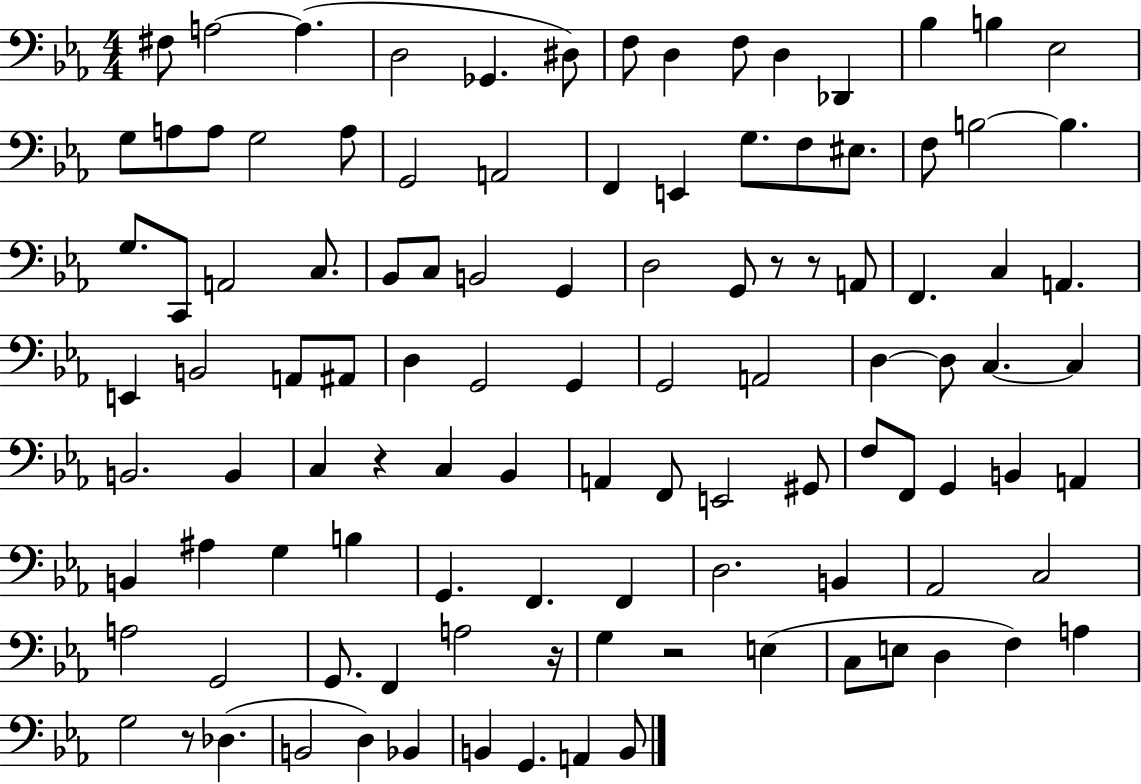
X:1
T:
M:4/4
L:1/8
K:Eb clef=bass
^F, =A,4- (=A,3 | D,4 _G,,3 ^D,) | F, D,2 F, D,2 _D,,2 | B,2 =B,2 E,4 |
G, =A, =A, G,4 =A, | G,,4 =A,,4 | F,,2 =E,,2 G,3/2 F, ^E,3/2 | F, =B,4- =B,3 |
G,3/2 C,, =A,,4 C,3/2 | B,, C, =B,,4 G,,2 | D,4 G,, z z =A,, | F,,3 C,2 =A,,3 |
=E,,2 =B,,4 =A,, ^A,, | D,2 G,,4 G,,2 | G,,4 =A,,4 | D,2- D, C,3- C,2 |
=B,,6 =B,,2 | C,2 z2 C,2 B,,2 | =A,,2 F,, =E,,4 ^G,, | F, F,, G,,2 =B,,2 =A,,2 |
=B,,2 ^A,2 G,2 =B,2 | G,,3 F,,3 F,,2 | D,6 =B,,2 | A,,4 C,4 |
=A,4 G,,4 | G,,3/2 F,,2 =A,4 z/2 | G,2 z4 (=E,2 | C, =E, D,2 F,2) =A,2 |
G,4 z (_D,3 | =B,,4 D,2) _B,,2 | =B,,2 G,,3 =A,,2 =B,, |]